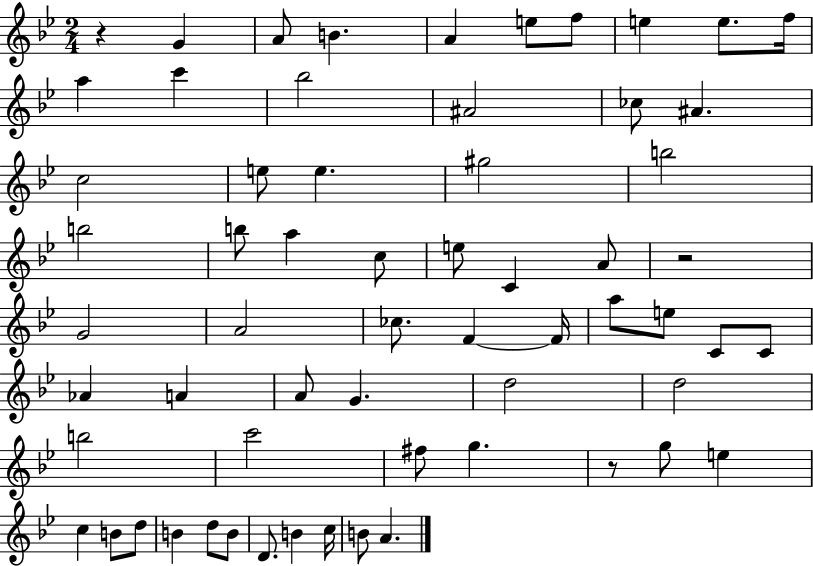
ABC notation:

X:1
T:
M:2/4
L:1/8
K:Bb
z2 G2 | A =B3 | A2 =e f | =e2 =e3/2 f/2 |
a2 c'2 | b4 | ^A4 | _c ^A3 |
c4 | =e =e3 | ^g4 | =b4 |
=b4 | =b a2 c | =e C2 A | z4 |
G4 | A4 | _c3/2 F2- F/2 | a =e C C |
_A2 =A2 | A G3 | d4 | d4 |
=b4 | c'4 | ^f g3 | z g =e2 |
c2 =B d | =B2 d =B | D3/2 =B2 c/2 | =B A3 |]